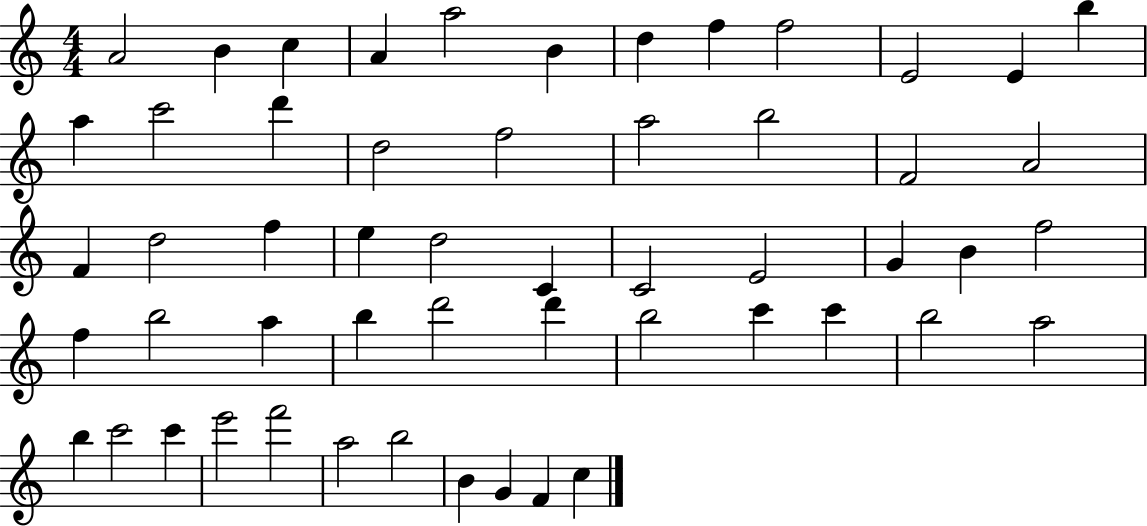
A4/h B4/q C5/q A4/q A5/h B4/q D5/q F5/q F5/h E4/h E4/q B5/q A5/q C6/h D6/q D5/h F5/h A5/h B5/h F4/h A4/h F4/q D5/h F5/q E5/q D5/h C4/q C4/h E4/h G4/q B4/q F5/h F5/q B5/h A5/q B5/q D6/h D6/q B5/h C6/q C6/q B5/h A5/h B5/q C6/h C6/q E6/h F6/h A5/h B5/h B4/q G4/q F4/q C5/q